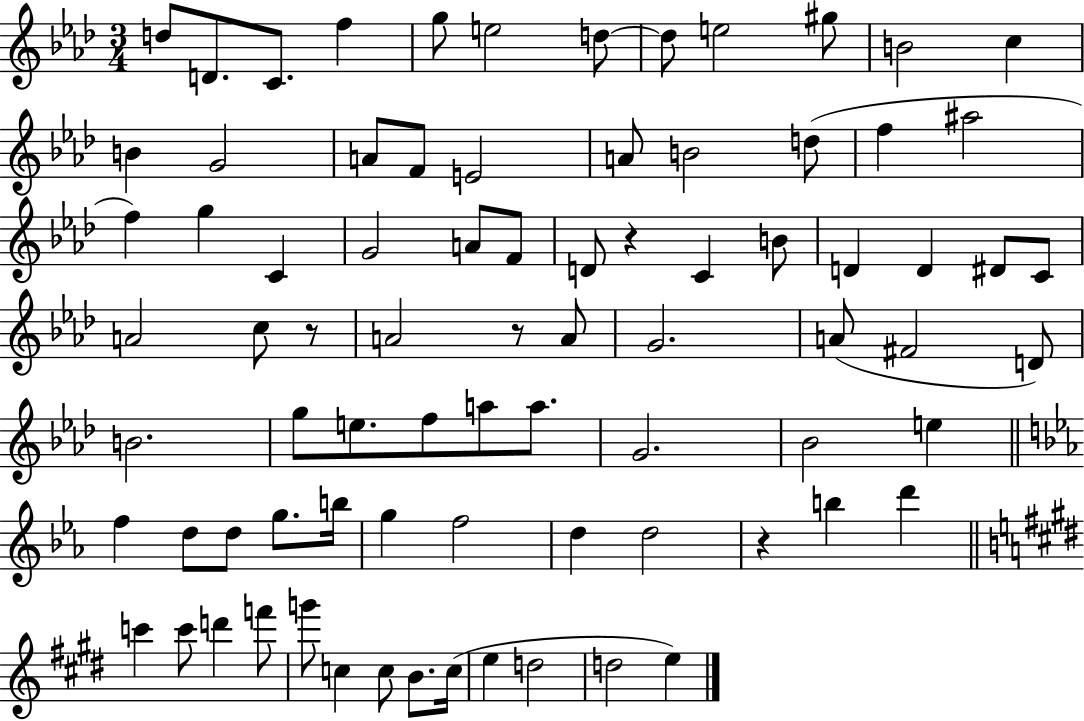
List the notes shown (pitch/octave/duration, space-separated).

D5/e D4/e. C4/e. F5/q G5/e E5/h D5/e D5/e E5/h G#5/e B4/h C5/q B4/q G4/h A4/e F4/e E4/h A4/e B4/h D5/e F5/q A#5/h F5/q G5/q C4/q G4/h A4/e F4/e D4/e R/q C4/q B4/e D4/q D4/q D#4/e C4/e A4/h C5/e R/e A4/h R/e A4/e G4/h. A4/e F#4/h D4/e B4/h. G5/e E5/e. F5/e A5/e A5/e. G4/h. Bb4/h E5/q F5/q D5/e D5/e G5/e. B5/s G5/q F5/h D5/q D5/h R/q B5/q D6/q C6/q C6/e D6/q F6/e G6/e C5/q C5/e B4/e. C5/s E5/q D5/h D5/h E5/q